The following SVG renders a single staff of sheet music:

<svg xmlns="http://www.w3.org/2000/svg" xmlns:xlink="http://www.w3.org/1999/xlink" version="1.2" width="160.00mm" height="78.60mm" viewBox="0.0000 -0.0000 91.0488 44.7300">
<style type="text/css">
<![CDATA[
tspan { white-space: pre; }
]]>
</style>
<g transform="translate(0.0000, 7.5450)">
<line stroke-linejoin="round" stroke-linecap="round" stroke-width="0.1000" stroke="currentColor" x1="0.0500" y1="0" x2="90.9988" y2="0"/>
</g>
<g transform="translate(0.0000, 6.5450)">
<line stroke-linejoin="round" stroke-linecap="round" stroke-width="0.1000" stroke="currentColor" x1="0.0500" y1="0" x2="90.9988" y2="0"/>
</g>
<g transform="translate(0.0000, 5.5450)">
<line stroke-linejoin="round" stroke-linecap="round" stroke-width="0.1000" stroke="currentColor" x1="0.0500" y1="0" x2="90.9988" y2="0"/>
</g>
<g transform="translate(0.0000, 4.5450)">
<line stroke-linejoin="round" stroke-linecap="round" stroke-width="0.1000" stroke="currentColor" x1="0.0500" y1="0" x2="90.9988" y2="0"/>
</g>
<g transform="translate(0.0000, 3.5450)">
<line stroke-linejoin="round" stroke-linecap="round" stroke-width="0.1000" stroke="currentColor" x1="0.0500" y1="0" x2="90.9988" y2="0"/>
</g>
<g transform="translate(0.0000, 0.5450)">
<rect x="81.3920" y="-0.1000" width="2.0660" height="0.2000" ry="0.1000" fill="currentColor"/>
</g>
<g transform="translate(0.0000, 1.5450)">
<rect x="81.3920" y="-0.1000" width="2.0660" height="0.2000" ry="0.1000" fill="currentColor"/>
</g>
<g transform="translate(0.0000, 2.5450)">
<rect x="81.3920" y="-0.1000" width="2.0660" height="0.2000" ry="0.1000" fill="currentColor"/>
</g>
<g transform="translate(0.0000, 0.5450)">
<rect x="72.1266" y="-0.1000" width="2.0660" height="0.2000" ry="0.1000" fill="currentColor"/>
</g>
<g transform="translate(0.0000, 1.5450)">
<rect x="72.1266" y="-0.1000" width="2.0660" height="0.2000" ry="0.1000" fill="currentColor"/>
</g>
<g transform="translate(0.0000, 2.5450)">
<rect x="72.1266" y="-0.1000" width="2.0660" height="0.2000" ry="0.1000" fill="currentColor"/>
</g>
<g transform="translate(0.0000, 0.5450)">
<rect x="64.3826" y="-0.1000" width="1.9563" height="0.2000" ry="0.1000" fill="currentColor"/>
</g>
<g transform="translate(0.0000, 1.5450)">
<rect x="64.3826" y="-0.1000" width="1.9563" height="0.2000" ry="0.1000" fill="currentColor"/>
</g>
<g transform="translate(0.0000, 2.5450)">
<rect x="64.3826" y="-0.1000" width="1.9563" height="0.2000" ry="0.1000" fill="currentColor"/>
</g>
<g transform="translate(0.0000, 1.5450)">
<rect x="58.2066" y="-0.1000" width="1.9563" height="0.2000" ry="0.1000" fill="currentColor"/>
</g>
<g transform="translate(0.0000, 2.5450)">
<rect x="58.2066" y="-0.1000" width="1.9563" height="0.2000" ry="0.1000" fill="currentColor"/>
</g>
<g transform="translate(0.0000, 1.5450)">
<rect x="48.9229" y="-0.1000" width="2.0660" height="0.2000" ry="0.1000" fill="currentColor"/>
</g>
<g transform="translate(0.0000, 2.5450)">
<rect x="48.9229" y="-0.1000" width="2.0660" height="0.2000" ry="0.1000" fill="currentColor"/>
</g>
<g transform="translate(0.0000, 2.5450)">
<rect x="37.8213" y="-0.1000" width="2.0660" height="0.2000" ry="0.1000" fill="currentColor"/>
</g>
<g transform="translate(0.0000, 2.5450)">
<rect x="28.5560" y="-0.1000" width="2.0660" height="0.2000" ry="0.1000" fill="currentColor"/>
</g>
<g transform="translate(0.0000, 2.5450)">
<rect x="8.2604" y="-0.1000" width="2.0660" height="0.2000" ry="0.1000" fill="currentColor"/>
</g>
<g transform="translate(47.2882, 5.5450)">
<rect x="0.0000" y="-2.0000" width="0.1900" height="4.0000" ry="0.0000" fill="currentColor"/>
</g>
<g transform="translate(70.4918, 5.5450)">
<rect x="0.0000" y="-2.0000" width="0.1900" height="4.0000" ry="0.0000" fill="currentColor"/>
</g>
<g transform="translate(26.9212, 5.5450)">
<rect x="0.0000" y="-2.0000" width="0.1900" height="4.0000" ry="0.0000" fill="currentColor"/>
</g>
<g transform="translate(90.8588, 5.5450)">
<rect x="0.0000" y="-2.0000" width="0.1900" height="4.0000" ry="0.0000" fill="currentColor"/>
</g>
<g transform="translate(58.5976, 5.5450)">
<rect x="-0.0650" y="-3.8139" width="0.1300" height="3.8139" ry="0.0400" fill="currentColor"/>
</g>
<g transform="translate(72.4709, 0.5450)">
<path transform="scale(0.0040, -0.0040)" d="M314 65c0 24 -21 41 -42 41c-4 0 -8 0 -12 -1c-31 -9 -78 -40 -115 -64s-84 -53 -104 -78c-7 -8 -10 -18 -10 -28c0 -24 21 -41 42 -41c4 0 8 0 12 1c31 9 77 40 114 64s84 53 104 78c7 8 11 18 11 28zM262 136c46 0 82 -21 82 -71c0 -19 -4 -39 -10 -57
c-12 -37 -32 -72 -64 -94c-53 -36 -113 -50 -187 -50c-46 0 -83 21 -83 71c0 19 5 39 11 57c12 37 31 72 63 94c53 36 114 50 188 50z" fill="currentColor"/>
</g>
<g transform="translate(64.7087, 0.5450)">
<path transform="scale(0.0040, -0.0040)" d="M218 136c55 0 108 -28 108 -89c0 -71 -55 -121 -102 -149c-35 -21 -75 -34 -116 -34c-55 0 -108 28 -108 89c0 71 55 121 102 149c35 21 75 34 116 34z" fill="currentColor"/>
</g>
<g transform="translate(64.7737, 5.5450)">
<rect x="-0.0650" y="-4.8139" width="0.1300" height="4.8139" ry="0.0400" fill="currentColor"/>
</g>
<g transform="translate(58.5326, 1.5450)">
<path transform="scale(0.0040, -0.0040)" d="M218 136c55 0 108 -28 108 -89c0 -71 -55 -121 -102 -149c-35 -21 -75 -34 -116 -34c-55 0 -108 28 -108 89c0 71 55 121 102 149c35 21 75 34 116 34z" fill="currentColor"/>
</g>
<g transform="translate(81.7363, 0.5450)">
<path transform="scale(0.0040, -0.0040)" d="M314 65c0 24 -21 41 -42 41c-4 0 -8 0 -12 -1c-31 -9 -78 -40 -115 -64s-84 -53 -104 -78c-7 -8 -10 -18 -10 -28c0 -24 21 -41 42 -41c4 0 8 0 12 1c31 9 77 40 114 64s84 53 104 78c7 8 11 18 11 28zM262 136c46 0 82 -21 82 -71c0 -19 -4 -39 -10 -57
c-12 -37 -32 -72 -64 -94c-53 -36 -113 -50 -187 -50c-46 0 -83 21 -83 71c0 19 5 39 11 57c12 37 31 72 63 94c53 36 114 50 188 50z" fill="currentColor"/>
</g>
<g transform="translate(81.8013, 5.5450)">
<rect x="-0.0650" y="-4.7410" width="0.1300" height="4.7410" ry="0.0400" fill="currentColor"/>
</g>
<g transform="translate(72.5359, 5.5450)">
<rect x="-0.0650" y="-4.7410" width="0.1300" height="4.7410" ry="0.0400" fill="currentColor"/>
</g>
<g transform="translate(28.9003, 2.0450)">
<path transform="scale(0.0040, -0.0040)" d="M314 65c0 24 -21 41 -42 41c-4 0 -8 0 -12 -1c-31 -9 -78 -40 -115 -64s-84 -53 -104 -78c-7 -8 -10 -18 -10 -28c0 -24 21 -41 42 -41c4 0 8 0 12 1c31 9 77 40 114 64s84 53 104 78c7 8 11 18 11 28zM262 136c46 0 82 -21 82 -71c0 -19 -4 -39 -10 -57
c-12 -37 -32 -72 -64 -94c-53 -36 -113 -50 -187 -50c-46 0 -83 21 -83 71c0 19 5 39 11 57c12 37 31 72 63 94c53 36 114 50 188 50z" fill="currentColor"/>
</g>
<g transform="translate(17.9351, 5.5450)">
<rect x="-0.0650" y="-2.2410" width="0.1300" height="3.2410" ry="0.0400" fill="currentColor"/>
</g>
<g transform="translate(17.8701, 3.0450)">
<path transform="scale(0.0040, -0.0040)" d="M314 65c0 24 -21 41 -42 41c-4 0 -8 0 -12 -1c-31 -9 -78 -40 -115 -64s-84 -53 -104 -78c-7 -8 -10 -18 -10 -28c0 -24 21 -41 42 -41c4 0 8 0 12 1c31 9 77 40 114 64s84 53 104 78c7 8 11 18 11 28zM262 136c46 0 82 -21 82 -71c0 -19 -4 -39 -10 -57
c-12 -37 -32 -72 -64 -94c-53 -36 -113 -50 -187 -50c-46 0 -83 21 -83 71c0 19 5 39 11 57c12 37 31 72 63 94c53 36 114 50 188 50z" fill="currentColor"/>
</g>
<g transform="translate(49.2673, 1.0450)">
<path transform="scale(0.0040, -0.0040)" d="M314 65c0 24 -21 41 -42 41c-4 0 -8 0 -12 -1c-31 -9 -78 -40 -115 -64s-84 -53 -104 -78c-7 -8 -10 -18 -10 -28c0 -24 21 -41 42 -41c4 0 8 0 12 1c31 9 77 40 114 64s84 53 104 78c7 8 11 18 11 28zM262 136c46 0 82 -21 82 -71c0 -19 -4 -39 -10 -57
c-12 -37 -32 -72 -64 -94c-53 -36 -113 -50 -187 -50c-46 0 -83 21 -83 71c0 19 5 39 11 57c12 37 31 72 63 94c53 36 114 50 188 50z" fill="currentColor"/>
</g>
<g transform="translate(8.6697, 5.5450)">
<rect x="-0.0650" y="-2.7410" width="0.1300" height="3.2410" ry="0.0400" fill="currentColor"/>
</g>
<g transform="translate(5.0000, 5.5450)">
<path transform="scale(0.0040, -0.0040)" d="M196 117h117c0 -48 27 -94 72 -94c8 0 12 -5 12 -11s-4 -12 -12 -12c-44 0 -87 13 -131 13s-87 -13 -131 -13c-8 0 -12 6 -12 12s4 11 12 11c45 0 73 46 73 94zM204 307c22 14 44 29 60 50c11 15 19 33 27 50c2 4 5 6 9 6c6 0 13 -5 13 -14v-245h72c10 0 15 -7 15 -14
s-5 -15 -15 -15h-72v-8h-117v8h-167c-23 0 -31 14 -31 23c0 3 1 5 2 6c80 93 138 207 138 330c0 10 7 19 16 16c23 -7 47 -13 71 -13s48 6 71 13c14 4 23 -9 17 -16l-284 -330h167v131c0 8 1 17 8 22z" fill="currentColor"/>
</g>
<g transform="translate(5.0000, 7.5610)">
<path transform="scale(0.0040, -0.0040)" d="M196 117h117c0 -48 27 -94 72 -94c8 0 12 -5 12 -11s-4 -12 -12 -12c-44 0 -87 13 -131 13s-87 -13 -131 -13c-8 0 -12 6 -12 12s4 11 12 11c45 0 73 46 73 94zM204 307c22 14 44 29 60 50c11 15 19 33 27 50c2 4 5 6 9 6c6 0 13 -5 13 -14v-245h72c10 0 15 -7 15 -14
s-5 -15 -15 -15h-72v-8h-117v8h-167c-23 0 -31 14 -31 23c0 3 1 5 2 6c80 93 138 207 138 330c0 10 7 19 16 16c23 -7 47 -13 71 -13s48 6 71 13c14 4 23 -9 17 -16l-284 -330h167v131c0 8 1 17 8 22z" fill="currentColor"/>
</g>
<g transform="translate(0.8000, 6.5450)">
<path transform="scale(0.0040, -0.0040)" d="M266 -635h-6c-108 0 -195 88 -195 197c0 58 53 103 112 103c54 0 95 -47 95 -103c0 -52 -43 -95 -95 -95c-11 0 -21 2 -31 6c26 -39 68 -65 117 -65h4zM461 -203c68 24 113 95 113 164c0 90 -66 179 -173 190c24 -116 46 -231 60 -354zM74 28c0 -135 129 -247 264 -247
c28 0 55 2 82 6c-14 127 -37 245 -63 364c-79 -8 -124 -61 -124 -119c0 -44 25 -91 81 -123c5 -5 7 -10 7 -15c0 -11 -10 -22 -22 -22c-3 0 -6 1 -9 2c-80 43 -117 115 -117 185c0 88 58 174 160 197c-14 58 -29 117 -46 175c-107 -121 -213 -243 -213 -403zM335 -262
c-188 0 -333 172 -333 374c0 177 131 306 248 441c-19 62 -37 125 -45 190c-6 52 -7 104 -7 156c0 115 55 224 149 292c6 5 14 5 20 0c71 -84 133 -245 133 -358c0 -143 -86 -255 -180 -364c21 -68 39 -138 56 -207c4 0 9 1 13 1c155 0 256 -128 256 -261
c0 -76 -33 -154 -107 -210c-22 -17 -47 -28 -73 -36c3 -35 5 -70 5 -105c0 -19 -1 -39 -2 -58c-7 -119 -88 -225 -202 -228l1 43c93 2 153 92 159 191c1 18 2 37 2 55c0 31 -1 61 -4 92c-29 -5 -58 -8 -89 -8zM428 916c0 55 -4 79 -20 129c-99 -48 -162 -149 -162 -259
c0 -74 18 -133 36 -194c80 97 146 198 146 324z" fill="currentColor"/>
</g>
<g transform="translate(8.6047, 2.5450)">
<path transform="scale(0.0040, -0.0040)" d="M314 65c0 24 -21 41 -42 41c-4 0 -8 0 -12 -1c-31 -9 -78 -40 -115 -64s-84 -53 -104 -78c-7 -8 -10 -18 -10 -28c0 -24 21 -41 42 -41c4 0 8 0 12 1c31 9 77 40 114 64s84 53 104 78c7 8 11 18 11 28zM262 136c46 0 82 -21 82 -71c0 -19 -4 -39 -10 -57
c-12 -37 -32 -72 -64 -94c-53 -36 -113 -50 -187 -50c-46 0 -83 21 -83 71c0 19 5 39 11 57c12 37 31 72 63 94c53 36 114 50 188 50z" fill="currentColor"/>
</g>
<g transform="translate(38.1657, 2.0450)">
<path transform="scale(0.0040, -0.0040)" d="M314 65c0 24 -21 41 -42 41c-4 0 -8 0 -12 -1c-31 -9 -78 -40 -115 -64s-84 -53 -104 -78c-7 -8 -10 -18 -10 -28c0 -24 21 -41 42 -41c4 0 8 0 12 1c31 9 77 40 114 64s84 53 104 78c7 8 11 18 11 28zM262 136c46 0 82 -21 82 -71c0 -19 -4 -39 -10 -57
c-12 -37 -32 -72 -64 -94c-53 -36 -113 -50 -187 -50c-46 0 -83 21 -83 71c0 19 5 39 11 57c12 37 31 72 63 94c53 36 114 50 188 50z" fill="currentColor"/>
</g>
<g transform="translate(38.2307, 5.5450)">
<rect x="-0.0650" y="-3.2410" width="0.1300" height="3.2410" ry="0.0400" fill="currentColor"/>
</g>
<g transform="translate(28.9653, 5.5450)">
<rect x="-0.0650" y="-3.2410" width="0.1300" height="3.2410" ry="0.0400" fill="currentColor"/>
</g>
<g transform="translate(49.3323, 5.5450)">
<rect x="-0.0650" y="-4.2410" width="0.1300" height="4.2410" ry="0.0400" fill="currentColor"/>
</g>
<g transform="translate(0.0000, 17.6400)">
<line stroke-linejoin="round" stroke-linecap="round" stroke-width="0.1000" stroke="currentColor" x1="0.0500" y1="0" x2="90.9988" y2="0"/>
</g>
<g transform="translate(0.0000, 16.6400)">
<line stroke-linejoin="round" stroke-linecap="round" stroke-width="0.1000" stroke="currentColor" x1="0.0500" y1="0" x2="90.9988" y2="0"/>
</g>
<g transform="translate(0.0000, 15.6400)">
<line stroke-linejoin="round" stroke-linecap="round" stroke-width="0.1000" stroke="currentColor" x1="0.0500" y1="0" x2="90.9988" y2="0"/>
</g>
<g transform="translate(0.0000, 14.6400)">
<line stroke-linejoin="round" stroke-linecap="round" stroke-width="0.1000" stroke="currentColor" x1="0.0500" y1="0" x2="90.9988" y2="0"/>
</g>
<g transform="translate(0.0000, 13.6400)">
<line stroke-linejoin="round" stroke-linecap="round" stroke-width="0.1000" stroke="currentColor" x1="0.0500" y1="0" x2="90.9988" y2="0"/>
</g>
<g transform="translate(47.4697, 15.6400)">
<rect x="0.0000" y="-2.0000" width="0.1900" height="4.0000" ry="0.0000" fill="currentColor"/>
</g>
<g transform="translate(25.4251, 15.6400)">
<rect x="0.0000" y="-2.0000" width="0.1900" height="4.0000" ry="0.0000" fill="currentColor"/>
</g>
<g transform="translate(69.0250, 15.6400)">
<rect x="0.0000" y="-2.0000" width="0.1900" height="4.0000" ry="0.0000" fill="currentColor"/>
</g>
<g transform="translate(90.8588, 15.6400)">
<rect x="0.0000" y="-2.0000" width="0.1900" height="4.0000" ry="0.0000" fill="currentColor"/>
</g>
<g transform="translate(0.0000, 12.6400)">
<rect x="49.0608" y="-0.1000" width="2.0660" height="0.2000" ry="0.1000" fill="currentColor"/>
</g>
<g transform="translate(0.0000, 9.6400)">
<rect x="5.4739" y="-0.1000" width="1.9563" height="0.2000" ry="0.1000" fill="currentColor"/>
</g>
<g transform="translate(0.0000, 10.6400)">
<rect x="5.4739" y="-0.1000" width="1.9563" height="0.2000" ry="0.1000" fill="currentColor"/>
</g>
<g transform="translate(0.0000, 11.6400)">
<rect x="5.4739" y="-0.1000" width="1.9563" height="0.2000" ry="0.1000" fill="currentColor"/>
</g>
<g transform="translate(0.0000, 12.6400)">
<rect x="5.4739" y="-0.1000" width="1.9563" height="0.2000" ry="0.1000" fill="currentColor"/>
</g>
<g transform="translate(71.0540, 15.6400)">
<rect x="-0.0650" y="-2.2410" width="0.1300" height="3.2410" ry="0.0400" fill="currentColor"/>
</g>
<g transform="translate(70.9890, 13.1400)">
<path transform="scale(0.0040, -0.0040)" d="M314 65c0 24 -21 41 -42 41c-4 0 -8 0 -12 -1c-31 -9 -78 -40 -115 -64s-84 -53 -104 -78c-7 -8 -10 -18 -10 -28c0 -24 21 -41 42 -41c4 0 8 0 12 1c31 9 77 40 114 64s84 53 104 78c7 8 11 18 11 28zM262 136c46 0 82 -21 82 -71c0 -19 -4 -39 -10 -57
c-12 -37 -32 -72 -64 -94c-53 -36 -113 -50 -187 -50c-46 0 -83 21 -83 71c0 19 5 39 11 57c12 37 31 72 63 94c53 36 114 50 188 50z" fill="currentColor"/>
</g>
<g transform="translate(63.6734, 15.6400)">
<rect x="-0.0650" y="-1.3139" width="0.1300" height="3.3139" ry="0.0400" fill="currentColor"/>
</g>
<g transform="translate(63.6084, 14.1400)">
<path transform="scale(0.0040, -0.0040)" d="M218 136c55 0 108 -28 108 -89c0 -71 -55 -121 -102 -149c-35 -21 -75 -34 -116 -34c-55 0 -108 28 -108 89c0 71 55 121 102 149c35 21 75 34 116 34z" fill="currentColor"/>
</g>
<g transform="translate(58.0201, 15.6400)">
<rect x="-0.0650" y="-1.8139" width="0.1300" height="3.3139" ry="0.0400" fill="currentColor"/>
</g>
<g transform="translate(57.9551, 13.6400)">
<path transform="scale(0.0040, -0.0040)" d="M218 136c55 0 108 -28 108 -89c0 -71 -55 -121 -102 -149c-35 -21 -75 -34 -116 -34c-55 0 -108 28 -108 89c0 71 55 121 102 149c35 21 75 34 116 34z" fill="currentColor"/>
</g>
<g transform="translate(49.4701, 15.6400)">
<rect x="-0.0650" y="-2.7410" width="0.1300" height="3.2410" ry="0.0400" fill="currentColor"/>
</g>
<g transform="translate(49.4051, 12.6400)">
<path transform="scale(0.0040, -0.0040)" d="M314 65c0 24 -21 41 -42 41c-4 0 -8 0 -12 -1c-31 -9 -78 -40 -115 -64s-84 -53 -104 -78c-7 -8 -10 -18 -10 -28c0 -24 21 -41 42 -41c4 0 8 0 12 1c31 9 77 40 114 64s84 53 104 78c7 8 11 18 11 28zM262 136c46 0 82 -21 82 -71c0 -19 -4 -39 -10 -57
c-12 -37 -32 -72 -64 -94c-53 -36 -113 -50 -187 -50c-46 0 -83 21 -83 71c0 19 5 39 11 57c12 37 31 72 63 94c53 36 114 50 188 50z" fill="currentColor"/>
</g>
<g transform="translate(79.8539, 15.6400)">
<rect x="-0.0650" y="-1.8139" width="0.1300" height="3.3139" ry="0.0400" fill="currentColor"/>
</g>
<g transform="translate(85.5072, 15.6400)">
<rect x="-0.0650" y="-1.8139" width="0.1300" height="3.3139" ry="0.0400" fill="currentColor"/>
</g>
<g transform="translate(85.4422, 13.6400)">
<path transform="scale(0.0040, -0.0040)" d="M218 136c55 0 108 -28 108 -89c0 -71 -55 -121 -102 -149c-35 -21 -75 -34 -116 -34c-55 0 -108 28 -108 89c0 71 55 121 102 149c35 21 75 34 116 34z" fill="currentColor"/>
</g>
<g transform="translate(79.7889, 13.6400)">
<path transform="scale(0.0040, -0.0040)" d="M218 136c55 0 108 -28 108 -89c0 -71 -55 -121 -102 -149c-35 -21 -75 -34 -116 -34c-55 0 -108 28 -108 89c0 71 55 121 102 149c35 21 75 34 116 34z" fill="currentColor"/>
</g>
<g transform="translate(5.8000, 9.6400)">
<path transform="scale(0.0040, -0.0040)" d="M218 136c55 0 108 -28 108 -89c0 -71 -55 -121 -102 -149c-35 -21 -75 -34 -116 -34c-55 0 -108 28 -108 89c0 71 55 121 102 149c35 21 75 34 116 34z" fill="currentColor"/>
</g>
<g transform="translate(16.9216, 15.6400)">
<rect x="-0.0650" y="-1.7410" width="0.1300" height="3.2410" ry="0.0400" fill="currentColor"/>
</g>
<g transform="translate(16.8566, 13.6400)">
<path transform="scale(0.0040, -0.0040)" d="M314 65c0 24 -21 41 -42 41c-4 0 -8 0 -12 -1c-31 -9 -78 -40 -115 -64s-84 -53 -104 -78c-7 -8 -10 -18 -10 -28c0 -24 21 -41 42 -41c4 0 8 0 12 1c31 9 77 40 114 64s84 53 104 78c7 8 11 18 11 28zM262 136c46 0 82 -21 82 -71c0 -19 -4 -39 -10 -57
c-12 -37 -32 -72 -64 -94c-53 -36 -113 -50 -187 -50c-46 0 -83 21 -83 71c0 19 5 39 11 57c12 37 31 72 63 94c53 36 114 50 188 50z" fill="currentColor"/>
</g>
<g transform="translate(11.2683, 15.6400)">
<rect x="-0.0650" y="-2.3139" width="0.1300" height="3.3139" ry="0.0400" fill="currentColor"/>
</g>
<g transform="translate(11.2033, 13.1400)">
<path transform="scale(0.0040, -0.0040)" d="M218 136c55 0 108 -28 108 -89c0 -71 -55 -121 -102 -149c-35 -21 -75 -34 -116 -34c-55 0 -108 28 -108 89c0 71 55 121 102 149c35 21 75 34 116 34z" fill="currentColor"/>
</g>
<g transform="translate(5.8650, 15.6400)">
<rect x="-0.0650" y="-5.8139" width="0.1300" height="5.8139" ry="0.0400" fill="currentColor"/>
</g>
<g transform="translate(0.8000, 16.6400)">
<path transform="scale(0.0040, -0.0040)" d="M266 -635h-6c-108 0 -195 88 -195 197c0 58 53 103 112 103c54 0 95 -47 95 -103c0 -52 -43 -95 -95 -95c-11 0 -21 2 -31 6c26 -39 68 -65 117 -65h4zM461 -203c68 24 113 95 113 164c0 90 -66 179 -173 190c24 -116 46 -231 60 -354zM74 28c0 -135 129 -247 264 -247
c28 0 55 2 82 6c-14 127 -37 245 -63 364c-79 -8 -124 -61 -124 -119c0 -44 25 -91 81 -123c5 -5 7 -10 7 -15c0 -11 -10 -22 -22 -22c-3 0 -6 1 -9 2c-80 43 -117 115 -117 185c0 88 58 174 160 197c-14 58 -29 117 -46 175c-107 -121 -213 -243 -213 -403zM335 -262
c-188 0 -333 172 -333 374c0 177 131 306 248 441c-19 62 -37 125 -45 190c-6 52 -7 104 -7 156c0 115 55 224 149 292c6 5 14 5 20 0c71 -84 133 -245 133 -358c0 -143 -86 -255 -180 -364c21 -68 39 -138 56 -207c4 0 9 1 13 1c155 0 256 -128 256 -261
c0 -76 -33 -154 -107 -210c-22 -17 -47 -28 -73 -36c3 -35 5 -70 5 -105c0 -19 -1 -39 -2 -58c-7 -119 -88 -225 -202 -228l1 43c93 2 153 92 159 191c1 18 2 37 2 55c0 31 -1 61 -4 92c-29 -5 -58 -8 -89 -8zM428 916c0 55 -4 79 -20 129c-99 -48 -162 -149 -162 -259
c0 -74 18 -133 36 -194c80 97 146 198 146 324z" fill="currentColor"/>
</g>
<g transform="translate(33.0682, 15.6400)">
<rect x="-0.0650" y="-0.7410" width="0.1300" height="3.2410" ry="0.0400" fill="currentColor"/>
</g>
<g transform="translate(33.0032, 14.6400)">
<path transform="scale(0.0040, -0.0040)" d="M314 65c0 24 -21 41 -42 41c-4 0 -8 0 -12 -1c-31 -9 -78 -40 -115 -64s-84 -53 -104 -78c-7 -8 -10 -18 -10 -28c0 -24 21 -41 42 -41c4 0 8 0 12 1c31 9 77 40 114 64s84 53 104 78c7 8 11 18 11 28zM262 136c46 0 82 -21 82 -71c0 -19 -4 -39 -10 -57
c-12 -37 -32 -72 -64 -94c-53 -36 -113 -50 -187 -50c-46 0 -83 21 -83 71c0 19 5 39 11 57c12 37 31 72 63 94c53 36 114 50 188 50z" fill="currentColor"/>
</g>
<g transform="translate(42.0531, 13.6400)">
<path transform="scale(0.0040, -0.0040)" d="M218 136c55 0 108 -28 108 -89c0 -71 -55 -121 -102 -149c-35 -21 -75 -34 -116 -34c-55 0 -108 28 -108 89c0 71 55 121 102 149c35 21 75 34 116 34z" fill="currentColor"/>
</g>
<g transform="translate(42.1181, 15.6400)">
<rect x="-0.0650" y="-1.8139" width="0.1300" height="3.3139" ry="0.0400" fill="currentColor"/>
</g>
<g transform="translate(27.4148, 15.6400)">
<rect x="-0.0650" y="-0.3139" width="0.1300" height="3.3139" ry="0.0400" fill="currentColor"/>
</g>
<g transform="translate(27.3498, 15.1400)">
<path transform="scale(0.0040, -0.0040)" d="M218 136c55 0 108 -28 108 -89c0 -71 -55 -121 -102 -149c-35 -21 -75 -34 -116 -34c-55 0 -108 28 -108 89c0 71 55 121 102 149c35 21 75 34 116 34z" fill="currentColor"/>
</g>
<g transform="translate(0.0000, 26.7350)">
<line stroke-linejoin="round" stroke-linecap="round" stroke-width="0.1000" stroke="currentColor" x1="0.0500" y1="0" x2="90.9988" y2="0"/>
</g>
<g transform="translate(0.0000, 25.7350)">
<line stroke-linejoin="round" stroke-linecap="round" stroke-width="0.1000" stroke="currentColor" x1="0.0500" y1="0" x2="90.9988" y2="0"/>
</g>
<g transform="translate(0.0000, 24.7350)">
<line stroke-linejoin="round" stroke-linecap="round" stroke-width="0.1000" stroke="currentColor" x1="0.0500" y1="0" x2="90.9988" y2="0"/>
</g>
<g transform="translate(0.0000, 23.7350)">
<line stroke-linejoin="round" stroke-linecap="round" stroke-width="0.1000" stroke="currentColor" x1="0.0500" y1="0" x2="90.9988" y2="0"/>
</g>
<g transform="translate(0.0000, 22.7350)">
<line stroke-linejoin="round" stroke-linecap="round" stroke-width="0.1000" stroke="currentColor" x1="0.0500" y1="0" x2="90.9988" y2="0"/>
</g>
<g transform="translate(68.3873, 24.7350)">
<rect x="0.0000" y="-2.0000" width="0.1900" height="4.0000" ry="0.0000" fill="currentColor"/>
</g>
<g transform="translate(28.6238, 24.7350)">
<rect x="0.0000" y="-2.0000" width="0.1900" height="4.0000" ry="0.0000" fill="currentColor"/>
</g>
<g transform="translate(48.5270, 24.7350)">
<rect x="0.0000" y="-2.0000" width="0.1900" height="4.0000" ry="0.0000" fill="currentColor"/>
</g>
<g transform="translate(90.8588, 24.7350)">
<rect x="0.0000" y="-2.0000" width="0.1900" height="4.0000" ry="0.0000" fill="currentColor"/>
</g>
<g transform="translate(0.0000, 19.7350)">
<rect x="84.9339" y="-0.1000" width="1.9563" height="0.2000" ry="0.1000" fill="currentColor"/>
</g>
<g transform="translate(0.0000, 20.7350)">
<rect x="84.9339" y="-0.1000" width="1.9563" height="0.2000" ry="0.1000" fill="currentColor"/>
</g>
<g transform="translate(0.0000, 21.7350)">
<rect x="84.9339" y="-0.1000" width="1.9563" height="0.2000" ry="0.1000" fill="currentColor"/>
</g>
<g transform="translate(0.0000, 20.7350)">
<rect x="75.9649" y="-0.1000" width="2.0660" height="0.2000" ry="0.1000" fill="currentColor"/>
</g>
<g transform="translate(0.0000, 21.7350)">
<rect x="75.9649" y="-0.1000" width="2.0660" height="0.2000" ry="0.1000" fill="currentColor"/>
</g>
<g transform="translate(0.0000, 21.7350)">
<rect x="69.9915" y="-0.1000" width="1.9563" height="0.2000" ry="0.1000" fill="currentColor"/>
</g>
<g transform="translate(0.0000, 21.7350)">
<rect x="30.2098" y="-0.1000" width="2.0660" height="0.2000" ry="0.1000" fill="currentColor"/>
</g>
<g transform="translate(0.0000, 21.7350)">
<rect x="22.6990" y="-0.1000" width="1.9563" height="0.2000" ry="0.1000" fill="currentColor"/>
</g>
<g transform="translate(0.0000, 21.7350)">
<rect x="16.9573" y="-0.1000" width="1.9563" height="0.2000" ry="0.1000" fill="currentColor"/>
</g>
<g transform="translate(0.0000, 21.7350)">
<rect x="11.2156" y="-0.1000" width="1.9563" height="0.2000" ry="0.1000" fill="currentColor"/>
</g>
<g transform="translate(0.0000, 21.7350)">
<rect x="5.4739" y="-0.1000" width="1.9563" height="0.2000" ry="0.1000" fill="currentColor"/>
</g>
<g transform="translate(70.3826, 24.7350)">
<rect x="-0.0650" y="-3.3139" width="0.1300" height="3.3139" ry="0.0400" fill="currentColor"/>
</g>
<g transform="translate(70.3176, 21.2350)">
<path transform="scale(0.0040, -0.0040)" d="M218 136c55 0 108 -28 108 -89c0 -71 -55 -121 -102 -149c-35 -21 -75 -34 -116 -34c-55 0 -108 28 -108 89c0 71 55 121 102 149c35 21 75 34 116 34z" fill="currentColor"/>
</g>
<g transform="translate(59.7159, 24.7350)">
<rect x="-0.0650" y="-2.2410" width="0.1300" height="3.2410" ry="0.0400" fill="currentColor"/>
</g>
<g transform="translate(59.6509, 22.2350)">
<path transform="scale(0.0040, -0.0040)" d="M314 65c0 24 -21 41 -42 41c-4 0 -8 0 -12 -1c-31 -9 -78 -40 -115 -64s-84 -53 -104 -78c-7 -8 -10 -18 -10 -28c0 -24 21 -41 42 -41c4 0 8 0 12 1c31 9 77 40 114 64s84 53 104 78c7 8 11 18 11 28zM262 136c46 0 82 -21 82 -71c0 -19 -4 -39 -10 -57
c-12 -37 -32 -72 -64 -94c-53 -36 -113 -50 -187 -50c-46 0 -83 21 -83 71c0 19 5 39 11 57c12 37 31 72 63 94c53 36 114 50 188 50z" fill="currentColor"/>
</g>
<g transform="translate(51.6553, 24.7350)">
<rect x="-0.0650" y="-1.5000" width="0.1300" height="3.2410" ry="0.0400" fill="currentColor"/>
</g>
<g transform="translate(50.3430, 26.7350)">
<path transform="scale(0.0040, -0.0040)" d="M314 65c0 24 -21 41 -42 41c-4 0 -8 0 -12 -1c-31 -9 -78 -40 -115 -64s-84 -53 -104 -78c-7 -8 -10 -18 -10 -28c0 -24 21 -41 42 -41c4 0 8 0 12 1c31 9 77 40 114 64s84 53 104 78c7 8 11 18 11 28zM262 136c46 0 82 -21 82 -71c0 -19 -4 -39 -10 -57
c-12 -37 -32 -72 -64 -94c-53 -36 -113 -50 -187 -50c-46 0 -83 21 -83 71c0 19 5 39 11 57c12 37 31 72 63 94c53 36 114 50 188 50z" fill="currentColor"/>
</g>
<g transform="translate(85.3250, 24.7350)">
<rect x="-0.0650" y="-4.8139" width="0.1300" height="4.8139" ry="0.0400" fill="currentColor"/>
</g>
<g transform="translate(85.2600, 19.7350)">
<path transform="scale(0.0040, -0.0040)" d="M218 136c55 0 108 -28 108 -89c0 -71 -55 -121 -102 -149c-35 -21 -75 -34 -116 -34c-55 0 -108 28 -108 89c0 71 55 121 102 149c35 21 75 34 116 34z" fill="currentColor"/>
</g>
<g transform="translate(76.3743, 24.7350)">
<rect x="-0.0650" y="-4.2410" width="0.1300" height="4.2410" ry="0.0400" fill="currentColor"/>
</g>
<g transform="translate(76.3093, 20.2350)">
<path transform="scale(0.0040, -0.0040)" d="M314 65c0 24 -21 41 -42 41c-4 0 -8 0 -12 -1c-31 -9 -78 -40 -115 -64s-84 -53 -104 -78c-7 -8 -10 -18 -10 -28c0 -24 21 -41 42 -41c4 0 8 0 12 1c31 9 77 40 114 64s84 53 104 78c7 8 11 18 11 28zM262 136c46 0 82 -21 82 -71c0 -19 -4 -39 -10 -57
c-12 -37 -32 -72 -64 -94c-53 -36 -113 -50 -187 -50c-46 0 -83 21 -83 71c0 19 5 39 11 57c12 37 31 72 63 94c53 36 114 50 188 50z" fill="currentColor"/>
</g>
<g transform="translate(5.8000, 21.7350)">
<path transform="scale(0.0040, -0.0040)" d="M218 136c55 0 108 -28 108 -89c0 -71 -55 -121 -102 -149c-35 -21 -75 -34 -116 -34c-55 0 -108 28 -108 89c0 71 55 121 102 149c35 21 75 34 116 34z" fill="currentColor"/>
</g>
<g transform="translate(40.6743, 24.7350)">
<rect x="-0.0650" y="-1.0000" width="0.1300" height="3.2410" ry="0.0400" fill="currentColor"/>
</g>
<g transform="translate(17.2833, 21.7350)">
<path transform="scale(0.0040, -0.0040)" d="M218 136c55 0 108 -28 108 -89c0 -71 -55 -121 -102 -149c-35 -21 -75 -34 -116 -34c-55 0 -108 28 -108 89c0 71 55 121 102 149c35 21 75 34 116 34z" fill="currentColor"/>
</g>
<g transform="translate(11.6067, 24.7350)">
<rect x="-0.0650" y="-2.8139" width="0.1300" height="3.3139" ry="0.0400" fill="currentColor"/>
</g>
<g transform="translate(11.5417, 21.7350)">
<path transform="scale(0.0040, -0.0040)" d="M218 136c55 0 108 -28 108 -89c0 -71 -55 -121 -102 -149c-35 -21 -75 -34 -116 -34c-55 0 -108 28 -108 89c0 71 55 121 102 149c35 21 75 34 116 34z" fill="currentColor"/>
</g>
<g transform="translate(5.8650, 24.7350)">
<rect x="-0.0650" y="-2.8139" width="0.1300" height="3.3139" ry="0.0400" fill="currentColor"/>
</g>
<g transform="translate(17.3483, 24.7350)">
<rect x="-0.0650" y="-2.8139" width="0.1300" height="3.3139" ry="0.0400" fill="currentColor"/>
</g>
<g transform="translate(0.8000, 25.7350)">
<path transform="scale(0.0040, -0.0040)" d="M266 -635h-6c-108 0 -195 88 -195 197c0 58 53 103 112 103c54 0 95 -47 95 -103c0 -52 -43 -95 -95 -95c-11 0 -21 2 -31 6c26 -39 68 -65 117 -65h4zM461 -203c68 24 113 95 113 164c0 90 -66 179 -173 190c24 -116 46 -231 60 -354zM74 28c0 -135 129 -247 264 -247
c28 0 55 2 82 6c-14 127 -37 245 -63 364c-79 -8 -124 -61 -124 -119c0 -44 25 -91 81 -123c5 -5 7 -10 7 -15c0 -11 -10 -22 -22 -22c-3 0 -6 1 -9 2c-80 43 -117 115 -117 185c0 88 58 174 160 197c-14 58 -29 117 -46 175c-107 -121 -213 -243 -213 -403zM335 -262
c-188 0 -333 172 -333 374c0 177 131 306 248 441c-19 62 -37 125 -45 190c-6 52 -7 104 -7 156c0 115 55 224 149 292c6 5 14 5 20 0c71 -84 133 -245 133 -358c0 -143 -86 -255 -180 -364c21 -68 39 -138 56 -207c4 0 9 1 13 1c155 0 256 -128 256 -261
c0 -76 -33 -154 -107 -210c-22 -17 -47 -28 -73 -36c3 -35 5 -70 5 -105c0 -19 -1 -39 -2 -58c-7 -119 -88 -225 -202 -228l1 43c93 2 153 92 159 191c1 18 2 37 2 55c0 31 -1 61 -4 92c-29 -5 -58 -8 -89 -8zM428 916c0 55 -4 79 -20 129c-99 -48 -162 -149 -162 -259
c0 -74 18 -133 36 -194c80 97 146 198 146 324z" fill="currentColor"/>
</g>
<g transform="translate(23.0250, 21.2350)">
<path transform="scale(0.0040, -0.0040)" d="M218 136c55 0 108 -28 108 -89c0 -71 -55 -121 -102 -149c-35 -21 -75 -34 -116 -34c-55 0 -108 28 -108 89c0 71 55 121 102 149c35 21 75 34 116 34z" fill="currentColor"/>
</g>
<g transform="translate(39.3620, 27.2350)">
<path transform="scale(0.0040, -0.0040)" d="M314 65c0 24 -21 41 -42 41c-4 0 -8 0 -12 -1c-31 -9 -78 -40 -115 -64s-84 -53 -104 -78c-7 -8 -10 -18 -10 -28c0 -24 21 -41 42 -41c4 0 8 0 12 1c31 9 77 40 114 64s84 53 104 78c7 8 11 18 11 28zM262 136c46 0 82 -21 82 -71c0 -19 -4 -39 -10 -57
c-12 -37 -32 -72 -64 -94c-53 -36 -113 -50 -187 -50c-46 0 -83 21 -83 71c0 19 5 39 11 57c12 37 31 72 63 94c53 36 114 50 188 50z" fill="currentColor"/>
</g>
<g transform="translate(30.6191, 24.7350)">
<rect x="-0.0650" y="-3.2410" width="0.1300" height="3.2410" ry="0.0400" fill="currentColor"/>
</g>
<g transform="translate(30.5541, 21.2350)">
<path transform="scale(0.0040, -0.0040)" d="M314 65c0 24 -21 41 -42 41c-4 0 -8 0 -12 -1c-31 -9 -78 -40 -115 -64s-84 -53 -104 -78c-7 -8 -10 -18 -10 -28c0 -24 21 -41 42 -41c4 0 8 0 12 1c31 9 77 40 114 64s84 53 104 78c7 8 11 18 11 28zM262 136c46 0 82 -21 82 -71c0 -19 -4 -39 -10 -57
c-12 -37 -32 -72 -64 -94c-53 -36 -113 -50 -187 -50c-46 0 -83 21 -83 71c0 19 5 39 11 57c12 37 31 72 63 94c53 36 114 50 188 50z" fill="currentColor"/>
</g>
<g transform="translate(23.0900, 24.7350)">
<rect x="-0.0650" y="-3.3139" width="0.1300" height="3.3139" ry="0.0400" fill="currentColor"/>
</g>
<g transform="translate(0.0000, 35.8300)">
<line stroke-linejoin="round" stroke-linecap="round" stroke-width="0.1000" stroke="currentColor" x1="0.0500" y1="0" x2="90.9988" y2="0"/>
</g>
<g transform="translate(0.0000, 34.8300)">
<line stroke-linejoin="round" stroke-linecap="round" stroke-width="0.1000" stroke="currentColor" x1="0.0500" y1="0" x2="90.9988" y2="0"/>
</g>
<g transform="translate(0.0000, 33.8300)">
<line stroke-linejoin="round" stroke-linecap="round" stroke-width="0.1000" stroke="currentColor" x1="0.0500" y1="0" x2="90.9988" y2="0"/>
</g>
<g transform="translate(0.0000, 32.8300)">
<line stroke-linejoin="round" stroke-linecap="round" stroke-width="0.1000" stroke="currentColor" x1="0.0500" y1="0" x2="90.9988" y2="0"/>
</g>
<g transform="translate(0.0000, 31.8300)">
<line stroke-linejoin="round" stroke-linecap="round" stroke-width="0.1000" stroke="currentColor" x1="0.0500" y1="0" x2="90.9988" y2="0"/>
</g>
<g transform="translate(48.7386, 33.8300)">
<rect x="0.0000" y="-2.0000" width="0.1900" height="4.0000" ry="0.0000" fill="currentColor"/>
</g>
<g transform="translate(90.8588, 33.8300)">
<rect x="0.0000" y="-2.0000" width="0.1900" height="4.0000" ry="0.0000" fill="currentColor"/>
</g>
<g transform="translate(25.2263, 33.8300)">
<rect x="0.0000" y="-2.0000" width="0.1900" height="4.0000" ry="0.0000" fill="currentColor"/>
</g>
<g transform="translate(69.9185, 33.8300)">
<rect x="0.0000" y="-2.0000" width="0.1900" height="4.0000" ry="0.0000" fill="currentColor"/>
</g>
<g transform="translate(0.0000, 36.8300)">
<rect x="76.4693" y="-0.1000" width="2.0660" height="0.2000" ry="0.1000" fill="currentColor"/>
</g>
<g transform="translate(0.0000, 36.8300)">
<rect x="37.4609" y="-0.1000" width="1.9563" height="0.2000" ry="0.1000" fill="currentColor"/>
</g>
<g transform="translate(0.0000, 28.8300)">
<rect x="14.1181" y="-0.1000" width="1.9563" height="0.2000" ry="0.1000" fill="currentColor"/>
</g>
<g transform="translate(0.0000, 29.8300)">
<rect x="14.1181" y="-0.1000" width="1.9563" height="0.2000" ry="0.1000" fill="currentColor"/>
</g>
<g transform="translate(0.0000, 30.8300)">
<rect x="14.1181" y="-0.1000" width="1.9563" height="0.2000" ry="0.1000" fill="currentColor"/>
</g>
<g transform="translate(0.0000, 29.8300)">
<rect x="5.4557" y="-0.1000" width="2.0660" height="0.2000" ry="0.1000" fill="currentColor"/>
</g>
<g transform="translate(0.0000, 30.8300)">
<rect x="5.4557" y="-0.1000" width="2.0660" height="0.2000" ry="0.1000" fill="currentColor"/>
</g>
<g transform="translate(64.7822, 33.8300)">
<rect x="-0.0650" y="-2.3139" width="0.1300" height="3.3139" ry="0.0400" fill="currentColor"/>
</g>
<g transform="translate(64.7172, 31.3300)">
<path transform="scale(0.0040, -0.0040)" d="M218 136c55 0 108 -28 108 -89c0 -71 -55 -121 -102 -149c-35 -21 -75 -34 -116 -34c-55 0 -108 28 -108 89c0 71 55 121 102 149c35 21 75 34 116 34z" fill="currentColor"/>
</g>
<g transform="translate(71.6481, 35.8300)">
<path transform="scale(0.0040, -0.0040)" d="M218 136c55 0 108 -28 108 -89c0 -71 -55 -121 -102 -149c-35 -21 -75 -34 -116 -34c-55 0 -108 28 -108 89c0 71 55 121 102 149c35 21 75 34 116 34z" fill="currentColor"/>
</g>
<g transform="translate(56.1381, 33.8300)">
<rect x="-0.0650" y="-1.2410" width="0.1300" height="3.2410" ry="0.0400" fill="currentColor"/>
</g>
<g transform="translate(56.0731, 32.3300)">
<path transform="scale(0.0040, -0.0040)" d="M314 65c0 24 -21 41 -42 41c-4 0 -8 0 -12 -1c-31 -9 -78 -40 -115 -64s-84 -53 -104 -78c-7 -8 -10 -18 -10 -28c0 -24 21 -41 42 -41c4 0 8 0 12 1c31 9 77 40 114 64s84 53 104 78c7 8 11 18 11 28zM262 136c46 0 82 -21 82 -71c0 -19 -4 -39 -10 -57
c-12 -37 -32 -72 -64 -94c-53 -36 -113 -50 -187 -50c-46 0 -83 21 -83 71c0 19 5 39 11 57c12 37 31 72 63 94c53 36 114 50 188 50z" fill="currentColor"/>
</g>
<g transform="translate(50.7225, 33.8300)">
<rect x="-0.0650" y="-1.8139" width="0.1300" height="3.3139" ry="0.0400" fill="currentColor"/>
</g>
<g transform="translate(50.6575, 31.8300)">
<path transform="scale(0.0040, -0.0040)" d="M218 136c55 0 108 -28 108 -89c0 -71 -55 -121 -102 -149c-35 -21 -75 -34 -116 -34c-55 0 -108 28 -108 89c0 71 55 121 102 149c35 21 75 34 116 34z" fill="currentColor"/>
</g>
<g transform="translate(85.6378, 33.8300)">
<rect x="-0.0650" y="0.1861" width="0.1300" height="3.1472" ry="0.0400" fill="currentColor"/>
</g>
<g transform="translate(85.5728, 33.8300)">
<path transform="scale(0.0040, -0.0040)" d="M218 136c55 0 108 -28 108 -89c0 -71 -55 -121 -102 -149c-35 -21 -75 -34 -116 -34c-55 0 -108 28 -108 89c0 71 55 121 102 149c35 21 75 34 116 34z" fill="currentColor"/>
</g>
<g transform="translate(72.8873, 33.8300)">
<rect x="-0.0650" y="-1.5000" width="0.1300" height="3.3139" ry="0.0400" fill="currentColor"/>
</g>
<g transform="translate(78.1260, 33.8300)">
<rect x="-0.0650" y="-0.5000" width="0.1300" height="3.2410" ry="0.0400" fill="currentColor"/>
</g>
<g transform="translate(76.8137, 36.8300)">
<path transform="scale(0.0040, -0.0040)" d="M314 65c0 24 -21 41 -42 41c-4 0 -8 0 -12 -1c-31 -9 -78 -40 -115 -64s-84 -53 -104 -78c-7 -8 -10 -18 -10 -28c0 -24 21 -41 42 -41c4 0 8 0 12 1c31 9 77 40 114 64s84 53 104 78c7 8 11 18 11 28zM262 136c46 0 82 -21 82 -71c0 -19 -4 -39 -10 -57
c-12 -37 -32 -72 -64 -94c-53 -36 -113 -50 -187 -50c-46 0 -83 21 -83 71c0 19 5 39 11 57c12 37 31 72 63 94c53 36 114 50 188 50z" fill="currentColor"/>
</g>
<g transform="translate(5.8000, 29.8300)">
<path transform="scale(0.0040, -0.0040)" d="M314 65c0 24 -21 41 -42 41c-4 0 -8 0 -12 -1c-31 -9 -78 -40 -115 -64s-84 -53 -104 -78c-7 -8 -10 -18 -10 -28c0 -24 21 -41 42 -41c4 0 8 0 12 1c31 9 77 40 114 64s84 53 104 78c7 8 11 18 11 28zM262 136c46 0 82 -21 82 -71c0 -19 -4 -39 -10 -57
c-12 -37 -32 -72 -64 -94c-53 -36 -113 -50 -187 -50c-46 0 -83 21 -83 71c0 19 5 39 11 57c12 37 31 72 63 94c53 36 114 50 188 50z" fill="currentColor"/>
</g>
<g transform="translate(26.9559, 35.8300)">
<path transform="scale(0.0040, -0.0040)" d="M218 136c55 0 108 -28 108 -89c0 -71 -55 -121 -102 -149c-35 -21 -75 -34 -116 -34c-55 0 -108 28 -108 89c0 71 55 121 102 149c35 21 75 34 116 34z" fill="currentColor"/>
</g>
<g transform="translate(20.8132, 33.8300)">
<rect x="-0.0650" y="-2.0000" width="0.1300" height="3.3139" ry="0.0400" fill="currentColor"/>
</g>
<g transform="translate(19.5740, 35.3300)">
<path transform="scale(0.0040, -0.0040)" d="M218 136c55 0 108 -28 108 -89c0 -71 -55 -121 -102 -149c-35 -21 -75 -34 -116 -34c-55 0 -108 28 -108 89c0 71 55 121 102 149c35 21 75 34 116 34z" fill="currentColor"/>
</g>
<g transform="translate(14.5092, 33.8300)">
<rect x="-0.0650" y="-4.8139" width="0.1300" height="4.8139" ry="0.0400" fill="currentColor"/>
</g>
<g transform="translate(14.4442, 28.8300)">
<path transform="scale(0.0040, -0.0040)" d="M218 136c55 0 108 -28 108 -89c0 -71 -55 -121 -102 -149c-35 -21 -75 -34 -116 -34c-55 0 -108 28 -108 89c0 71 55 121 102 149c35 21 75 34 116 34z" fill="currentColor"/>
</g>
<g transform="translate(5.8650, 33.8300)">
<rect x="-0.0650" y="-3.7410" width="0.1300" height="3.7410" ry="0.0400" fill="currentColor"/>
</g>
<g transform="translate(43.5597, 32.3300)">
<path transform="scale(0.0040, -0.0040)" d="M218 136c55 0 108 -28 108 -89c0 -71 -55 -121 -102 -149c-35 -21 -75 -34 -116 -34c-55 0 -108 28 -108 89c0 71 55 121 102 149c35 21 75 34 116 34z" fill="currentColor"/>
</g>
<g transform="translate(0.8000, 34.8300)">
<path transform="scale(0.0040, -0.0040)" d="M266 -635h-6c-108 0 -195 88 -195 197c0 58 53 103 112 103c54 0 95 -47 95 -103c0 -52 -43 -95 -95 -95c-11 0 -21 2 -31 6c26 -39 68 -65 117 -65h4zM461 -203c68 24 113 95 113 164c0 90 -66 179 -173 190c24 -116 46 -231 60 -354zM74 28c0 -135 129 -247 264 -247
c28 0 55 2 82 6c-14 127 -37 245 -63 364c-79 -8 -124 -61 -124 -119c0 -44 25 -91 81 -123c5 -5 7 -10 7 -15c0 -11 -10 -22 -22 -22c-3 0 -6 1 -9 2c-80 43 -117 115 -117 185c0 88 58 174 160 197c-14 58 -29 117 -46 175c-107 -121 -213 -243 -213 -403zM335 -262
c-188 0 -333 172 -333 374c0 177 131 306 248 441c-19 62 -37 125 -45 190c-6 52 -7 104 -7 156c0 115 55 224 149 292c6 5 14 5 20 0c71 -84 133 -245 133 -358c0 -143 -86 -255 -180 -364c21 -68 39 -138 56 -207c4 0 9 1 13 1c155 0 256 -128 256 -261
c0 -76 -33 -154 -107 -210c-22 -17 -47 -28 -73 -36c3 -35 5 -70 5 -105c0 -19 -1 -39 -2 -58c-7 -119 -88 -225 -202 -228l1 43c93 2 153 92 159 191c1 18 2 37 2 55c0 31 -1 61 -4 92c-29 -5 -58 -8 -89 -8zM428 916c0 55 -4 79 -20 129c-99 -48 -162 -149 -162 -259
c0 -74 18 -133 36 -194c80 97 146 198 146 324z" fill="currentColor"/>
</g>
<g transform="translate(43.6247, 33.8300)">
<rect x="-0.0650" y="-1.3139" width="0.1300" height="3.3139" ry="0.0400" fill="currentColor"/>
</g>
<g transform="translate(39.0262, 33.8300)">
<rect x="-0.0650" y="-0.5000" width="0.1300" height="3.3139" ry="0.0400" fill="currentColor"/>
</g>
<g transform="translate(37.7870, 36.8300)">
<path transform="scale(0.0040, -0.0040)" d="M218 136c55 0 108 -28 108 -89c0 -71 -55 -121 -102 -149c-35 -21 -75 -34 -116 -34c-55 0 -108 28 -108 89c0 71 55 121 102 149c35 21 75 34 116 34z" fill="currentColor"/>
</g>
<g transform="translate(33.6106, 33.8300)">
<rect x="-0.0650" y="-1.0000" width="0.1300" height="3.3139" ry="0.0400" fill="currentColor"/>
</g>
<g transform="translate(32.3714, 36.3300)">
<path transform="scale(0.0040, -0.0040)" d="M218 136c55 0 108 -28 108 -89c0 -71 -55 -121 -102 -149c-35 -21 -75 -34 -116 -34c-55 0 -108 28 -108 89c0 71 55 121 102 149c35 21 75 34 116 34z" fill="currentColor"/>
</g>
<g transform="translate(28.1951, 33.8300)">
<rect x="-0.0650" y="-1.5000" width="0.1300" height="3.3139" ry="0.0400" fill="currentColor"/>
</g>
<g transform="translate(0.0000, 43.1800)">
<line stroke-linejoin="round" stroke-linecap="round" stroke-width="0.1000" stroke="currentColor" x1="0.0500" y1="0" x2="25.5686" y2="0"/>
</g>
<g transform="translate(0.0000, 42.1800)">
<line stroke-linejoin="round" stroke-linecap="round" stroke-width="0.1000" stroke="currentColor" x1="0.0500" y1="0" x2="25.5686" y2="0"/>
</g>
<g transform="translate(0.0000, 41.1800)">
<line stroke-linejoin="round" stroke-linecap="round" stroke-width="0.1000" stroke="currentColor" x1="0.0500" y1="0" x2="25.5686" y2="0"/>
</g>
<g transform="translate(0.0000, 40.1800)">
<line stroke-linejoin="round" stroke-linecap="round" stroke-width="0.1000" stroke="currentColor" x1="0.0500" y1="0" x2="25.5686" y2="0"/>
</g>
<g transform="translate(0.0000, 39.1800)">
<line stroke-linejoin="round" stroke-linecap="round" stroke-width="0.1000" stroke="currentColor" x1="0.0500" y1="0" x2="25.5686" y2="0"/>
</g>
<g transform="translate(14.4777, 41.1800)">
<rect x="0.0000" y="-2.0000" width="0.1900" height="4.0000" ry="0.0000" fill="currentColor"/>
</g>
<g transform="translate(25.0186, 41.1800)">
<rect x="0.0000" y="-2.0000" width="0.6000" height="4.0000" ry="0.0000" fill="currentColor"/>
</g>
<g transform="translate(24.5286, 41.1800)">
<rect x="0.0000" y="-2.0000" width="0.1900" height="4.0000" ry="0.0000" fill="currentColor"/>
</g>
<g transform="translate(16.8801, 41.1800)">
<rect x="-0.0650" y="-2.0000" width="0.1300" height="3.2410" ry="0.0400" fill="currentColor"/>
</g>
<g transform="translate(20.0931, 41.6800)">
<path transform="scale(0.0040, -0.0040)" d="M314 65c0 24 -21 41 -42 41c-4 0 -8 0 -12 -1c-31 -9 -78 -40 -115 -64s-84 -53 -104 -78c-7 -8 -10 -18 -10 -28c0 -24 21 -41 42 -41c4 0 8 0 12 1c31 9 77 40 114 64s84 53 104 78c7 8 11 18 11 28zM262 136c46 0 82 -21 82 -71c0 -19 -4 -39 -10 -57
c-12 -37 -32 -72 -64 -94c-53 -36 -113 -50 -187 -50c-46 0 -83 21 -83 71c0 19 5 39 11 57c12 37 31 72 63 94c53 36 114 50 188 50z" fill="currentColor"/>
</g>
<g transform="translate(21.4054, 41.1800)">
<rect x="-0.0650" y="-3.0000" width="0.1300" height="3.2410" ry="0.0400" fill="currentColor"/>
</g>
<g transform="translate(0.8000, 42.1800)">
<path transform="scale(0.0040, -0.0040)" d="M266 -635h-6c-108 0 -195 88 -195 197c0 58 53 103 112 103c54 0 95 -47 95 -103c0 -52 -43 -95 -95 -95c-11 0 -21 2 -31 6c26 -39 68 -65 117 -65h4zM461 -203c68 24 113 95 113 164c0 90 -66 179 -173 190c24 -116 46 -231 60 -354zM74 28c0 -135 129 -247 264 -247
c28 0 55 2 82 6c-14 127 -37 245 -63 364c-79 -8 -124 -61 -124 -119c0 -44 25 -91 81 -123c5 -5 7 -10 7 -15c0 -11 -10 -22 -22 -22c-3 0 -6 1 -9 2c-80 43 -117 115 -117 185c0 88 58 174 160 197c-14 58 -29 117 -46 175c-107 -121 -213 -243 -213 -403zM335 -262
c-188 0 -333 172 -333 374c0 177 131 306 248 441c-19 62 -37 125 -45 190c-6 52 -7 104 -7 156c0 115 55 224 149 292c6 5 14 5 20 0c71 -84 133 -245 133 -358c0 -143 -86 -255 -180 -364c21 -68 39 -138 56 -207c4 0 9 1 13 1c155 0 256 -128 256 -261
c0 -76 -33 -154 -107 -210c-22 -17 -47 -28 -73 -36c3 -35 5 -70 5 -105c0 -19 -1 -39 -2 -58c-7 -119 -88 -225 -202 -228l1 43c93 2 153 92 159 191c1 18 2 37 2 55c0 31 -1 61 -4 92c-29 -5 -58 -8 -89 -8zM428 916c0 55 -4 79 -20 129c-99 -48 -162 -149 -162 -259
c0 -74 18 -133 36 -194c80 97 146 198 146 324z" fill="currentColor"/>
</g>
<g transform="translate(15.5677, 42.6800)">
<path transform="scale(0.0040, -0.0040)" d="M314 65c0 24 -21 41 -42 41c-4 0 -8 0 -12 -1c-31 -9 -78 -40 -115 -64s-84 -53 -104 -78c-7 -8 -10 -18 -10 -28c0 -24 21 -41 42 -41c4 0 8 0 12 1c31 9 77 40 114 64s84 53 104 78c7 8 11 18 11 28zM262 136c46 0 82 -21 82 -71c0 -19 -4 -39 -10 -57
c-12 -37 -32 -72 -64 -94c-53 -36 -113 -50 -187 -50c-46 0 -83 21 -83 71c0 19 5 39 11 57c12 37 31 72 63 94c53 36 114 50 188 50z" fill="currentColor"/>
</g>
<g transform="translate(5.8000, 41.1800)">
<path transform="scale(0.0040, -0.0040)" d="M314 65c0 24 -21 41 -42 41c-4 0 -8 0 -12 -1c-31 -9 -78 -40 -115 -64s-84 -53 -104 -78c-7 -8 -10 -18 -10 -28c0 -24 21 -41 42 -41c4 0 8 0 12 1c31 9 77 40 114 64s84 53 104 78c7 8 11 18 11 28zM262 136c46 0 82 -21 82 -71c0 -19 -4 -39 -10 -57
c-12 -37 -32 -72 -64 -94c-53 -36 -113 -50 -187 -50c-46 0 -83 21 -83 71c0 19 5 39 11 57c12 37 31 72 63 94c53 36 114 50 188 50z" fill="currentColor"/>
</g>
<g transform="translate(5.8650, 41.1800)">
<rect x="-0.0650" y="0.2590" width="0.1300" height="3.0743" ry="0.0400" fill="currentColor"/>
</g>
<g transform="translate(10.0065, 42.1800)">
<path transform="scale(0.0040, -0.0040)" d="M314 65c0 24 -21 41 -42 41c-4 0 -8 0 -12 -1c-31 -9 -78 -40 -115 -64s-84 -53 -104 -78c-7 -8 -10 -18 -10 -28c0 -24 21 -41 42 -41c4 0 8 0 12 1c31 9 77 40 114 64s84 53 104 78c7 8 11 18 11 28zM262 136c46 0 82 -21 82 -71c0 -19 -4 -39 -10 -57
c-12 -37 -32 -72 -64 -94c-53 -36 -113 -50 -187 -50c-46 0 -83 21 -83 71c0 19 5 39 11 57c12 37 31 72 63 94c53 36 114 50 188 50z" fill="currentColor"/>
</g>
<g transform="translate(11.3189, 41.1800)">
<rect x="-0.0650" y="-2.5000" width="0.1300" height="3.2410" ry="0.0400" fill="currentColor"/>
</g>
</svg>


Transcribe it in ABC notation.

X:1
T:
M:4/4
L:1/8
K:C
a4 g4 | b4 b4 | d'4 c'2 e'2 | e'4 e'4 |
g'2 g2 f4 | c2 d4 f2 | a4 f2 e2 | g4 f2 f2 |
a2 a2 a2 b2 | b4 D4 | E4 g4 | b2 d'4 e'2 |
c'4 e'2 F2 | E2 D2 C2 e2 | f2 e4 g2 | E2 C4 B2 |
B4 G4 | F4 A4 |]